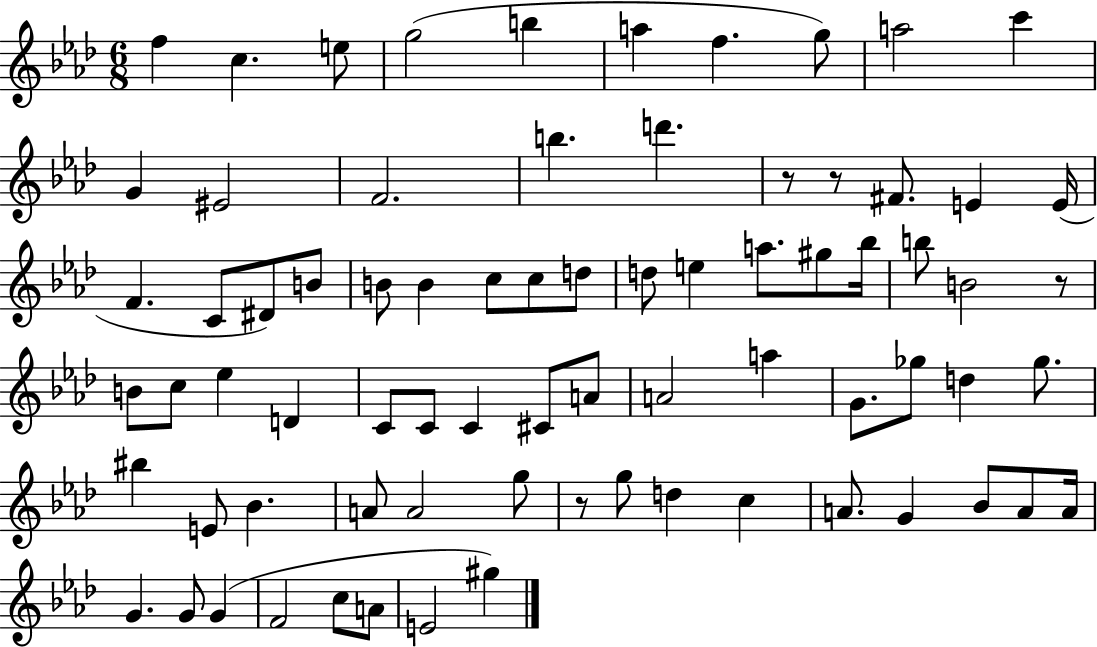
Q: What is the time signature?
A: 6/8